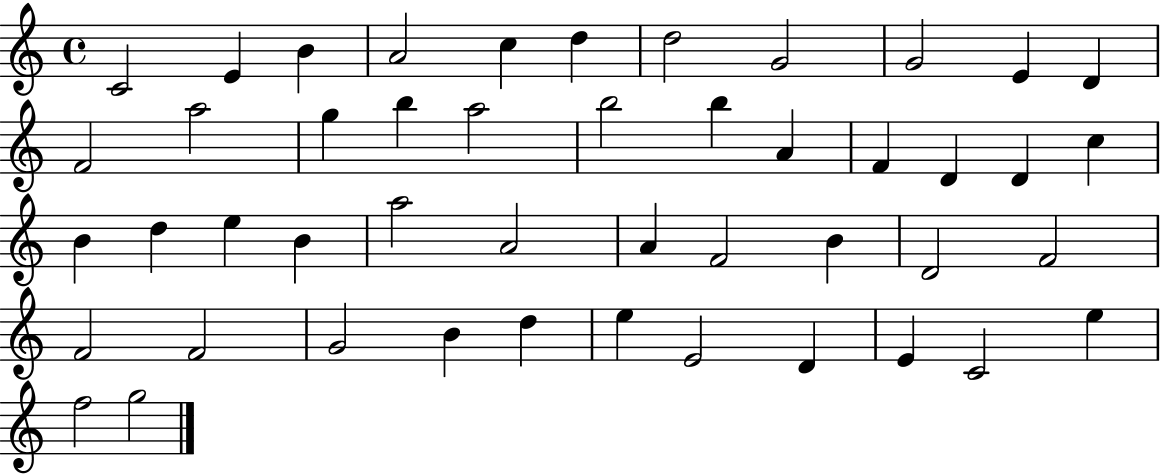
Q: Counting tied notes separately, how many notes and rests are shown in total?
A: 47